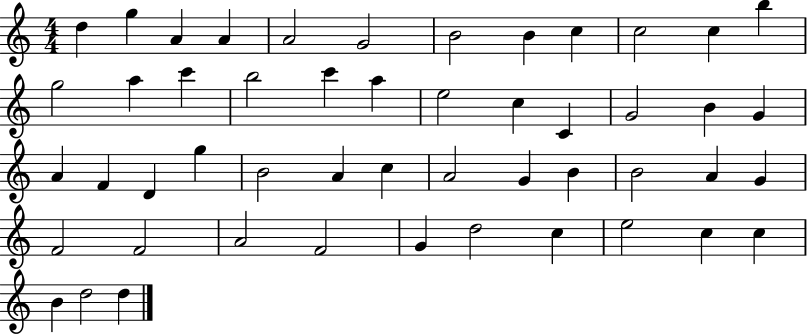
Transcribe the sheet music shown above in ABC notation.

X:1
T:
M:4/4
L:1/8
K:C
d2 g2 A2 A2 | A4 G4 | B4 B2 c2 | c4 c2 b2 |
g4 a2 c'2 | b4 c'2 a2 | e4 c2 C2 | G4 B2 G2 |
A2 F2 D2 g2 | B4 A2 c2 | A4 G2 B2 | B4 A2 G2 |
F4 F4 | A4 F4 | G2 d4 c2 | e4 c2 c2 |
B2 d4 d2 |]